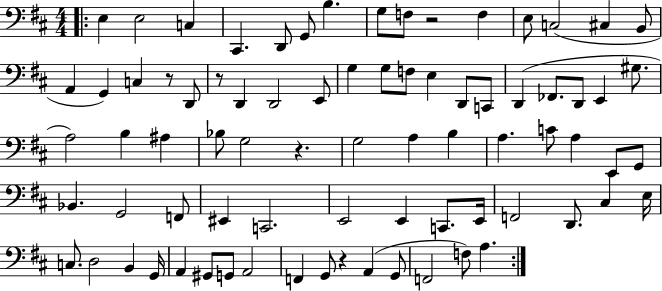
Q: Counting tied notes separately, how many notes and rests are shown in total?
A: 78